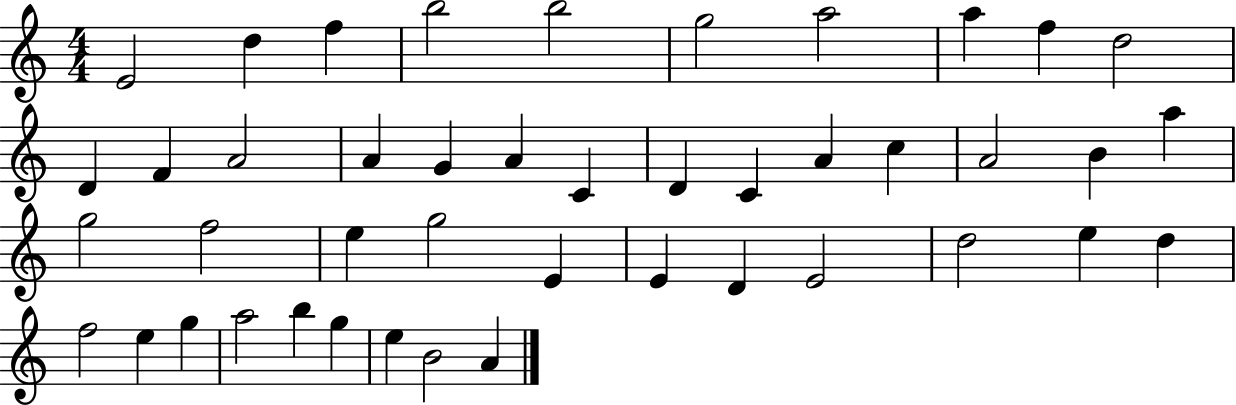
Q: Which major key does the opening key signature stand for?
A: C major